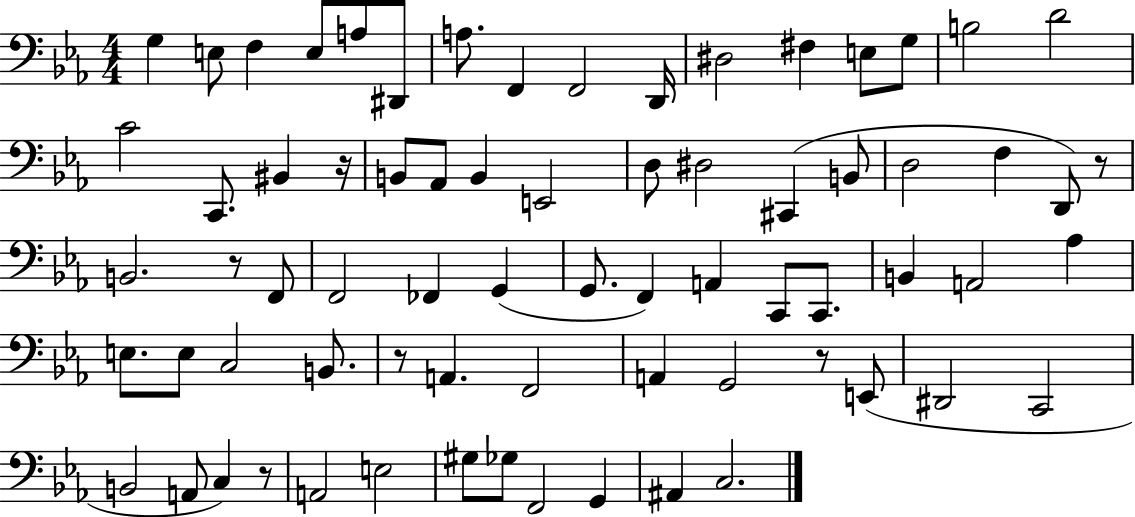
{
  \clef bass
  \numericTimeSignature
  \time 4/4
  \key ees \major
  g4 e8 f4 e8 a8 dis,8 | a8. f,4 f,2 d,16 | dis2 fis4 e8 g8 | b2 d'2 | \break c'2 c,8. bis,4 r16 | b,8 aes,8 b,4 e,2 | d8 dis2 cis,4( b,8 | d2 f4 d,8) r8 | \break b,2. r8 f,8 | f,2 fes,4 g,4( | g,8. f,4) a,4 c,8 c,8. | b,4 a,2 aes4 | \break e8. e8 c2 b,8. | r8 a,4. f,2 | a,4 g,2 r8 e,8( | dis,2 c,2 | \break b,2 a,8 c4) r8 | a,2 e2 | gis8 ges8 f,2 g,4 | ais,4 c2. | \break \bar "|."
}